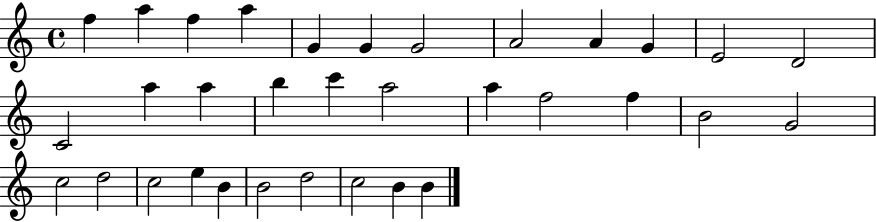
X:1
T:
M:C
L:1/8
K:C
f2 a2 f2 a2 | G2 G2 G4 | A4 A2 G2 | E4 D4 |
C4 a2 a2 | b2 c'2 a4 | a2 f4 f2 | B4 G4 |
c4 d4 | c4 e2 B2 | B4 d4 | c4 B2 B2 |]